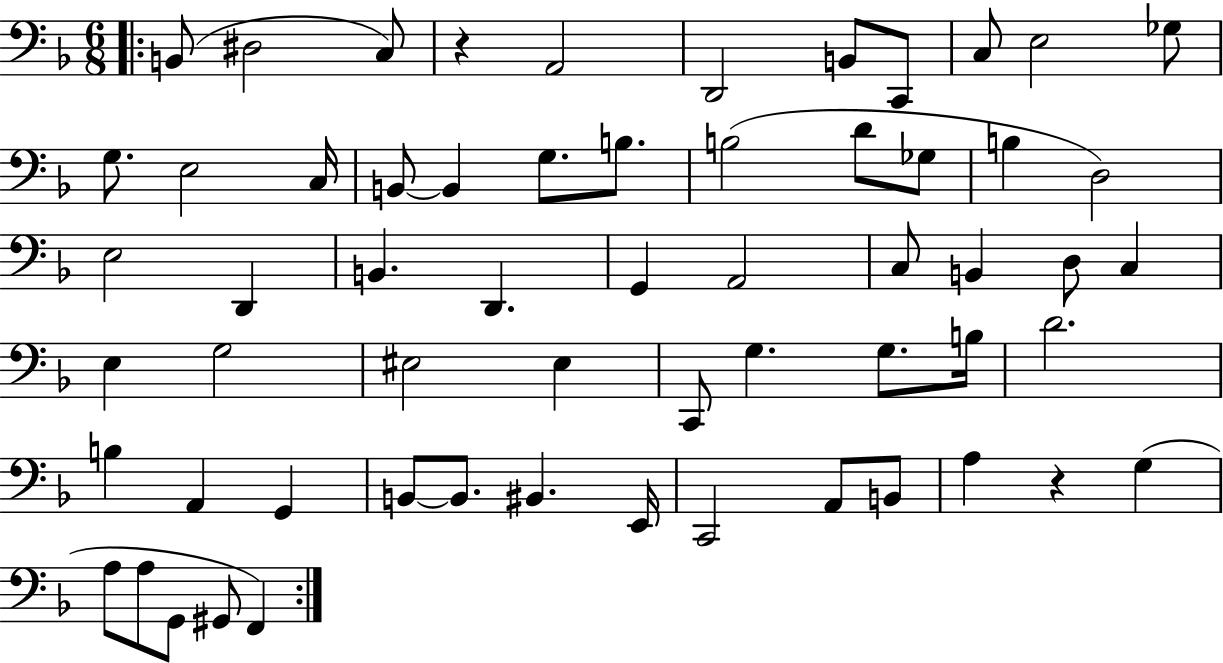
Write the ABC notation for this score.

X:1
T:
M:6/8
L:1/8
K:F clef=bass
|: (=B,, ^D,4 C,) | z2 A,,4 | D,,4 =B,, C,, | C, E,4 _G, |
G,3/2 E,4 C,/2 | =B,,- =B,,2 G,3/2 =B,3/2 | (=B,4 D _G, | =B,2 D,4) |
E,4 D,,2 | =B,,3 D,,3 | G,,2 A,,4 | C, =B,,2 D, C,2 |
E,2 G,4 | ^E,4 ^E,2 | C,, G,3 G,3/2 =B,/2 | D6 |
=B,2 A,,2 G,,2 | =B,,- =B,,3/2 ^B,,3 E,,/2 | C,,4 A,, =B,, | A,2 z2 (G,2 |
A, A, G,, ^G,, F,,2) :|